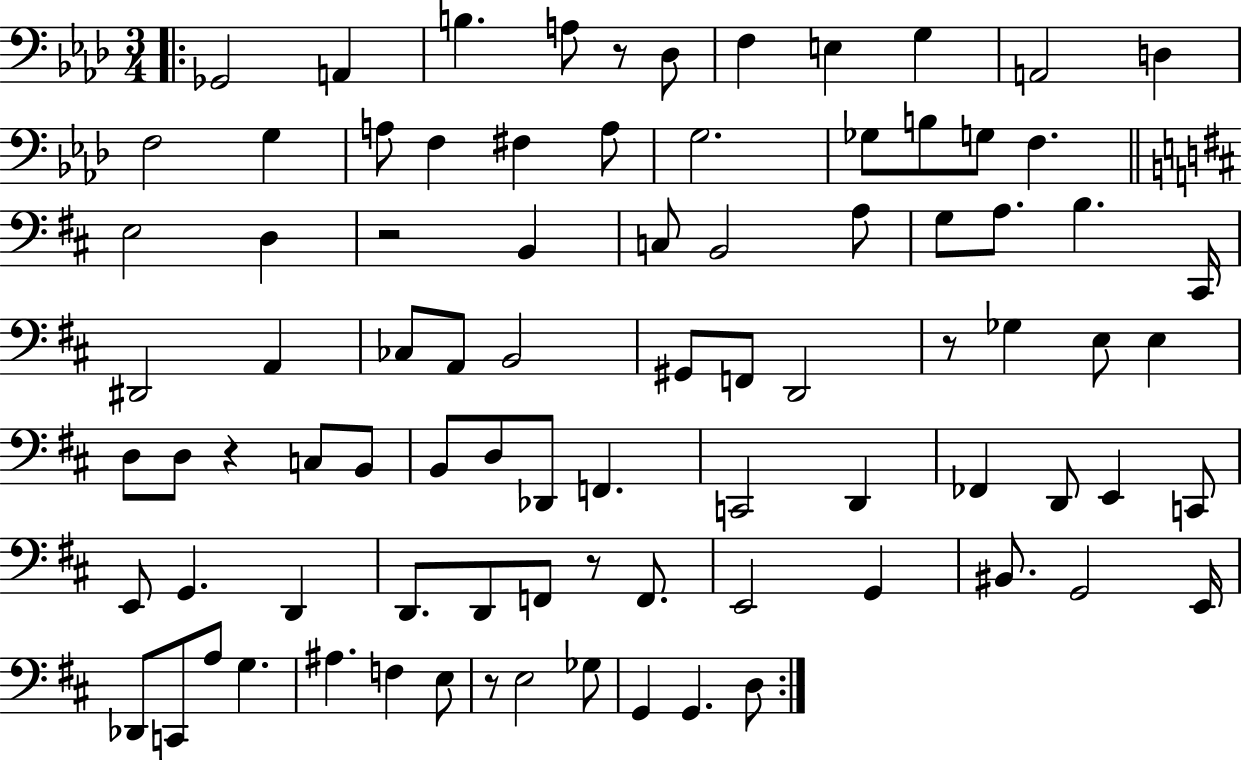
Gb2/h A2/q B3/q. A3/e R/e Db3/e F3/q E3/q G3/q A2/h D3/q F3/h G3/q A3/e F3/q F#3/q A3/e G3/h. Gb3/e B3/e G3/e F3/q. E3/h D3/q R/h B2/q C3/e B2/h A3/e G3/e A3/e. B3/q. C#2/s D#2/h A2/q Cb3/e A2/e B2/h G#2/e F2/e D2/h R/e Gb3/q E3/e E3/q D3/e D3/e R/q C3/e B2/e B2/e D3/e Db2/e F2/q. C2/h D2/q Fb2/q D2/e E2/q C2/e E2/e G2/q. D2/q D2/e. D2/e F2/e R/e F2/e. E2/h G2/q B#2/e. G2/h E2/s Db2/e C2/e A3/e G3/q. A#3/q. F3/q E3/e R/e E3/h Gb3/e G2/q G2/q. D3/e